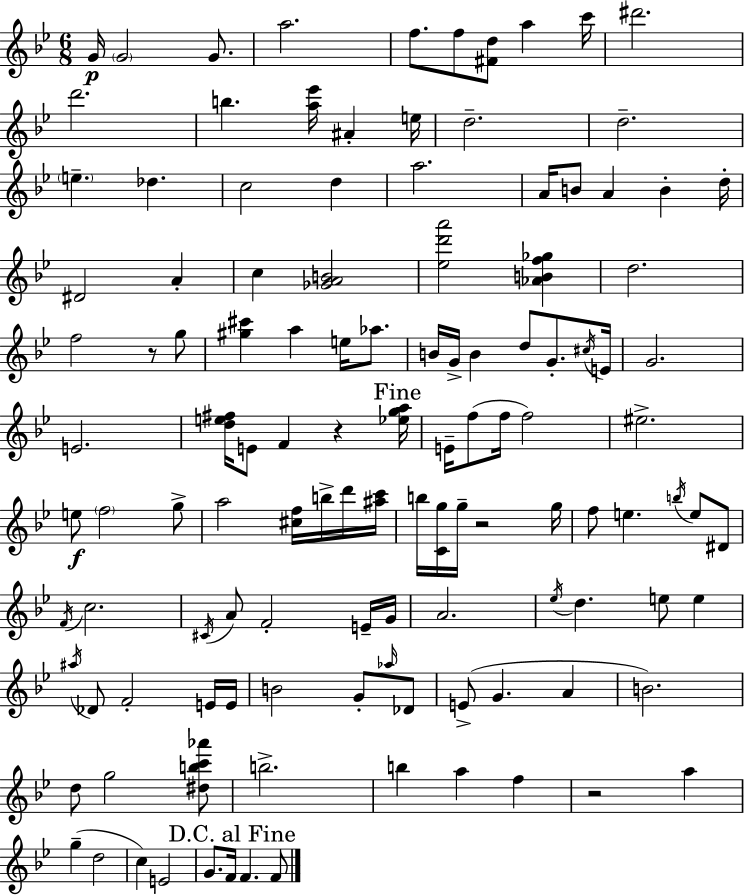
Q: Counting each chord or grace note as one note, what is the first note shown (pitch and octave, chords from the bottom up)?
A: G4